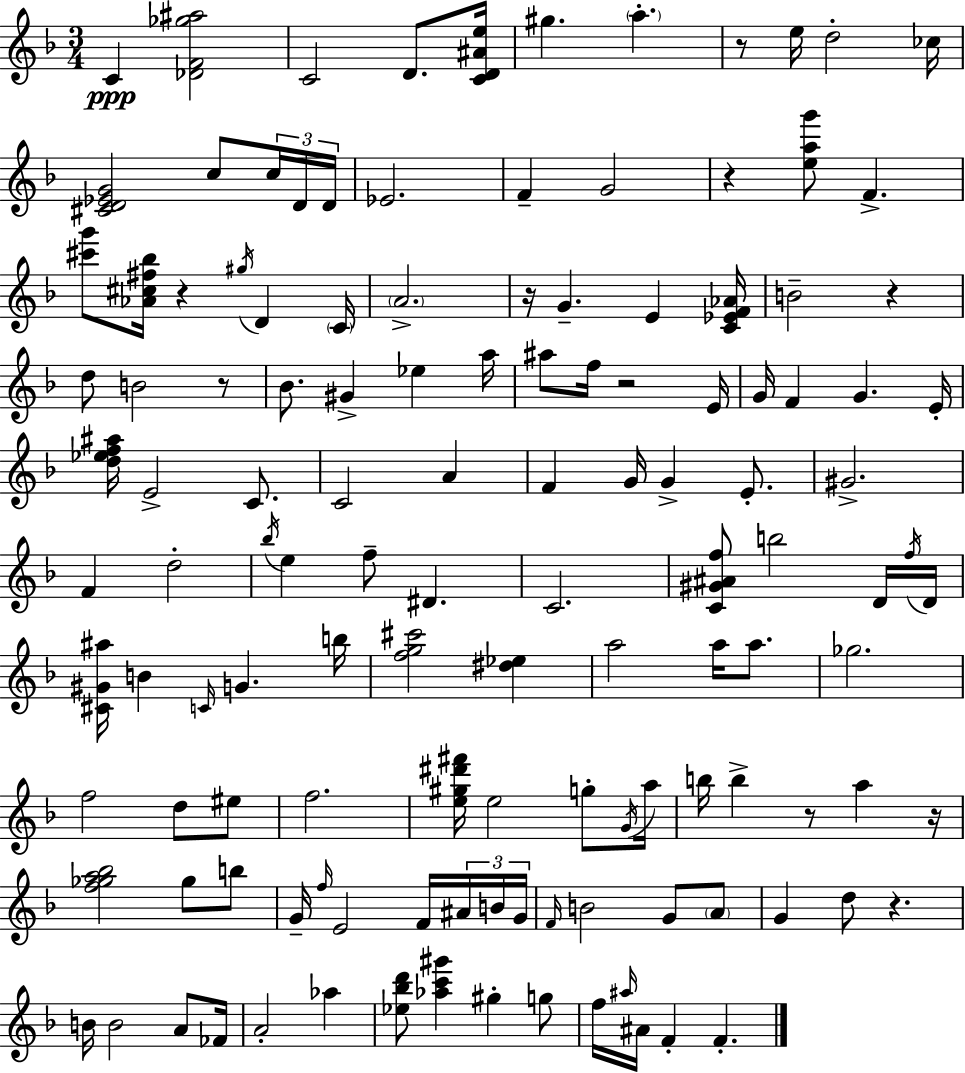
X:1
T:
M:3/4
L:1/8
K:F
!ppp!C2 [_DF_g^a]4 | C4 D3/2 [CD^Ae]/2 | ^g3 .a3 | z e/2 .d4 _c/2 |
[^CD_EG]4 =c (3=c/2 D/2 D/2 | _E6 | !tenuto!F2 G4 | z2 [eag'] !accent!F3 |
[^c'g'] [_A^c^fb]/2 z2 {/^g/2} D2 =C/2 | !accent!A6 | z/2 !tenuto!G3 E2 [C_EF_A]/2 | !tenuto!=B4 z2 |
d =B4 z | B3/2 !accent!^G2 _e2 a/2 | ^a f/2 z4 E/2 | G/2 F2 G3 .E/2 |
[d_ef^a]/2 !accent!=E4 C3/2 | C4 A2 | F2 G/2 !accent!G2 .E3/2 | !accent!^G6 |
F2 .d4 | {/b/2} e2 !tenuto!f ^D3 | C6 | [C^G^Af] =b4 D/2 {/f/2} D/2 |
[^C^G^a]/2 =B2 {=C/2} =G3 =b/2 | [fg^c']4 [^d_e]2 | a4 a/2 a3/2 | _g6 |
f4 d ^e | f6 | [e^g^d'^f']/2 e4 .=g {/=G/2} a/2 | =b/2 !accent!=b2 z a2 z/2 |
[f_gab]4 _g =b | !tenuto!G/2 {f/2} E4 F/2 (3^A/2 =B/2 G/2 | {F/2} =B4 G A | G2 d z3 |
=B/2 =B4 A _F/2 | .A4 _a2 | [_ebd'] [_ac'^g']2 .^g2 =g | f/2 {^a/2} ^A/2 .F2 .F3 |]